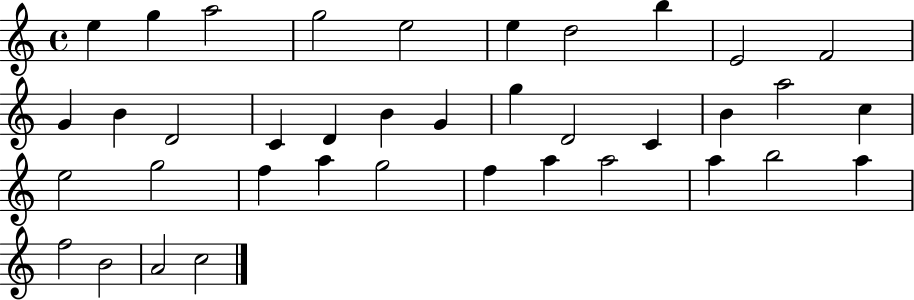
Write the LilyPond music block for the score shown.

{
  \clef treble
  \time 4/4
  \defaultTimeSignature
  \key c \major
  e''4 g''4 a''2 | g''2 e''2 | e''4 d''2 b''4 | e'2 f'2 | \break g'4 b'4 d'2 | c'4 d'4 b'4 g'4 | g''4 d'2 c'4 | b'4 a''2 c''4 | \break e''2 g''2 | f''4 a''4 g''2 | f''4 a''4 a''2 | a''4 b''2 a''4 | \break f''2 b'2 | a'2 c''2 | \bar "|."
}